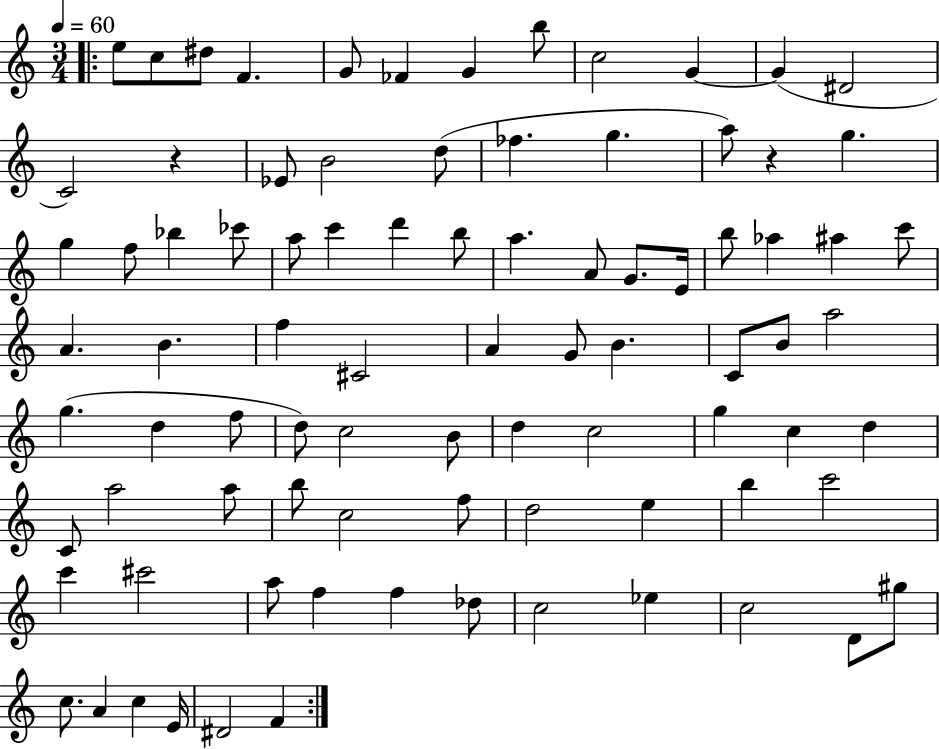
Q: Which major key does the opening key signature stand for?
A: C major